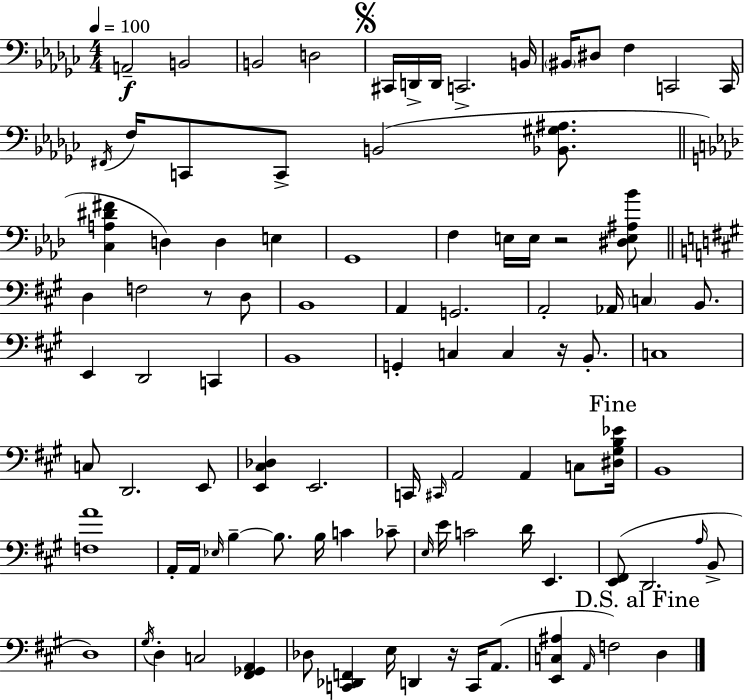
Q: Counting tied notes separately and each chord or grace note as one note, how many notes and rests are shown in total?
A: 97